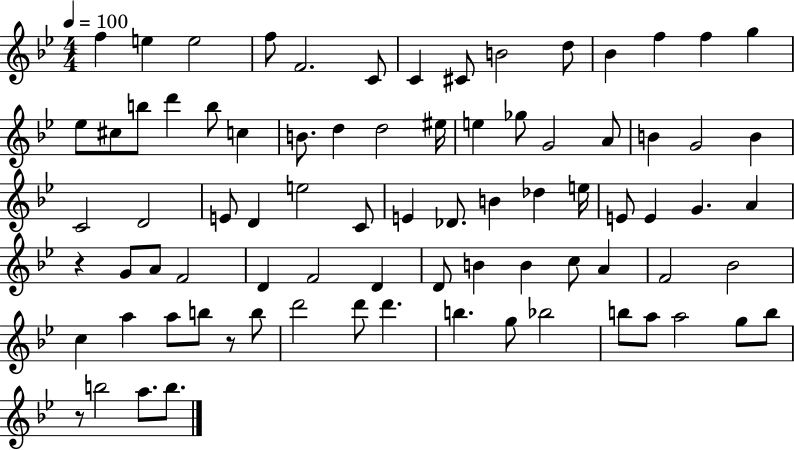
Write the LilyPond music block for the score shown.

{
  \clef treble
  \numericTimeSignature
  \time 4/4
  \key bes \major
  \tempo 4 = 100
  f''4 e''4 e''2 | f''8 f'2. c'8 | c'4 cis'8 b'2 d''8 | bes'4 f''4 f''4 g''4 | \break ees''8 cis''8 b''8 d'''4 b''8 c''4 | b'8. d''4 d''2 eis''16 | e''4 ges''8 g'2 a'8 | b'4 g'2 b'4 | \break c'2 d'2 | e'8 d'4 e''2 c'8 | e'4 des'8. b'4 des''4 e''16 | e'8 e'4 g'4. a'4 | \break r4 g'8 a'8 f'2 | d'4 f'2 d'4 | d'8 b'4 b'4 c''8 a'4 | f'2 bes'2 | \break c''4 a''4 a''8 b''8 r8 b''8 | d'''2 d'''8 d'''4. | b''4. g''8 bes''2 | b''8 a''8 a''2 g''8 b''8 | \break r8 b''2 a''8. b''8. | \bar "|."
}